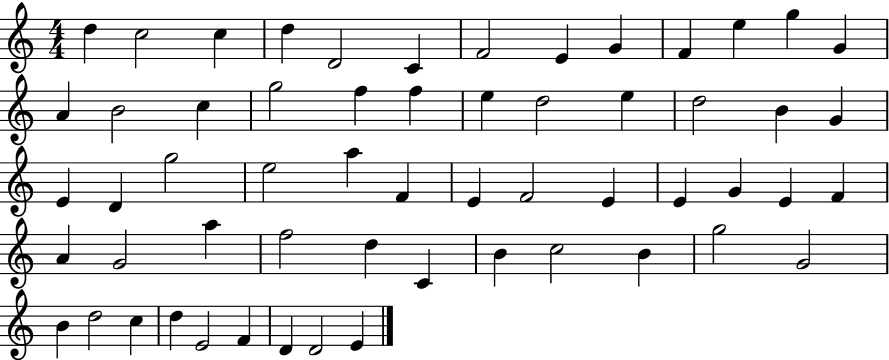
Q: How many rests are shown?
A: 0